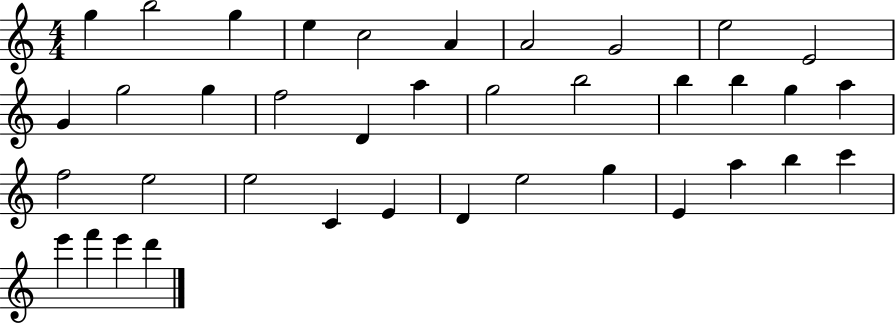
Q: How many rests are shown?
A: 0